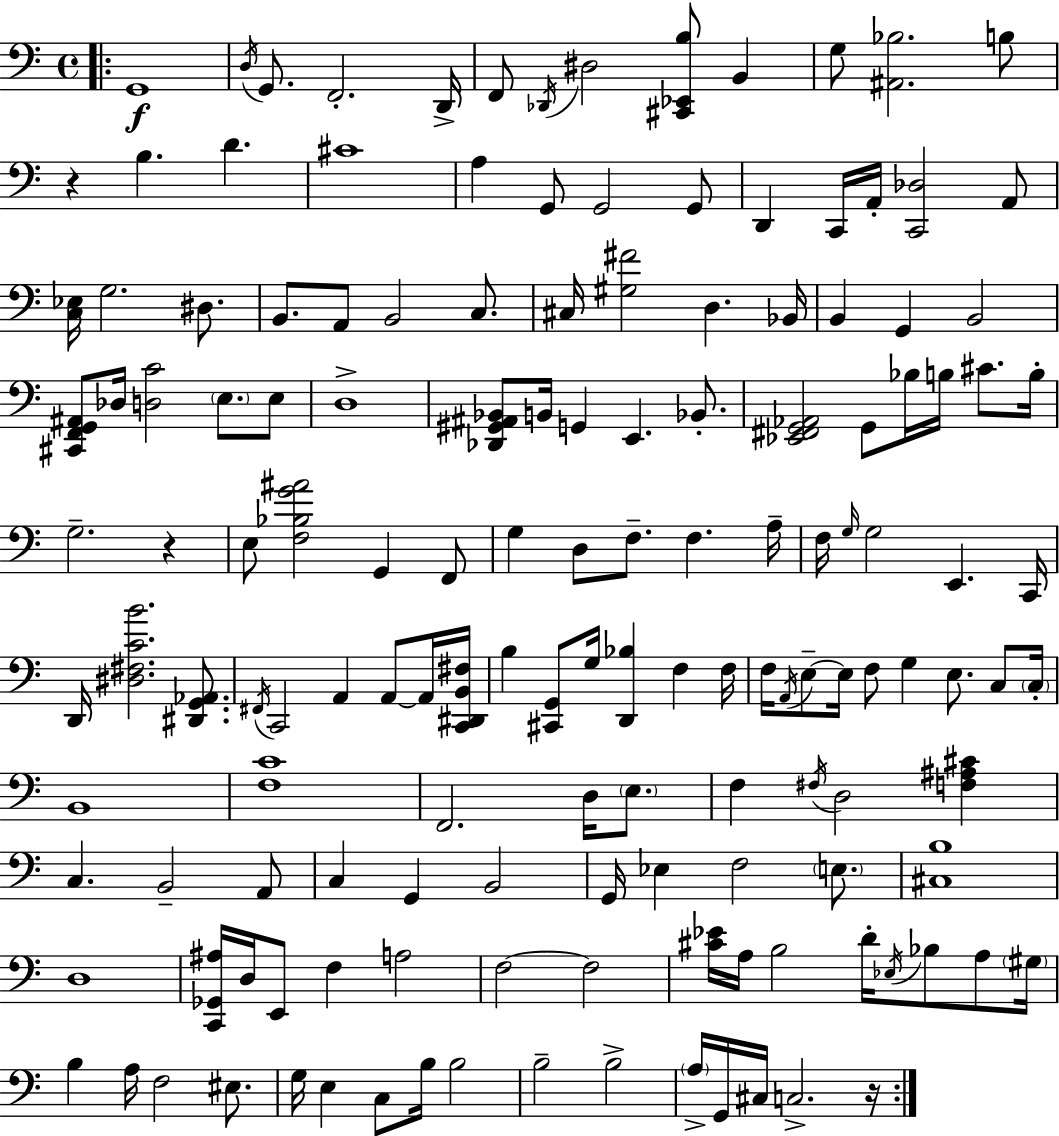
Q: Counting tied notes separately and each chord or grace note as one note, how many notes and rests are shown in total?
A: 149